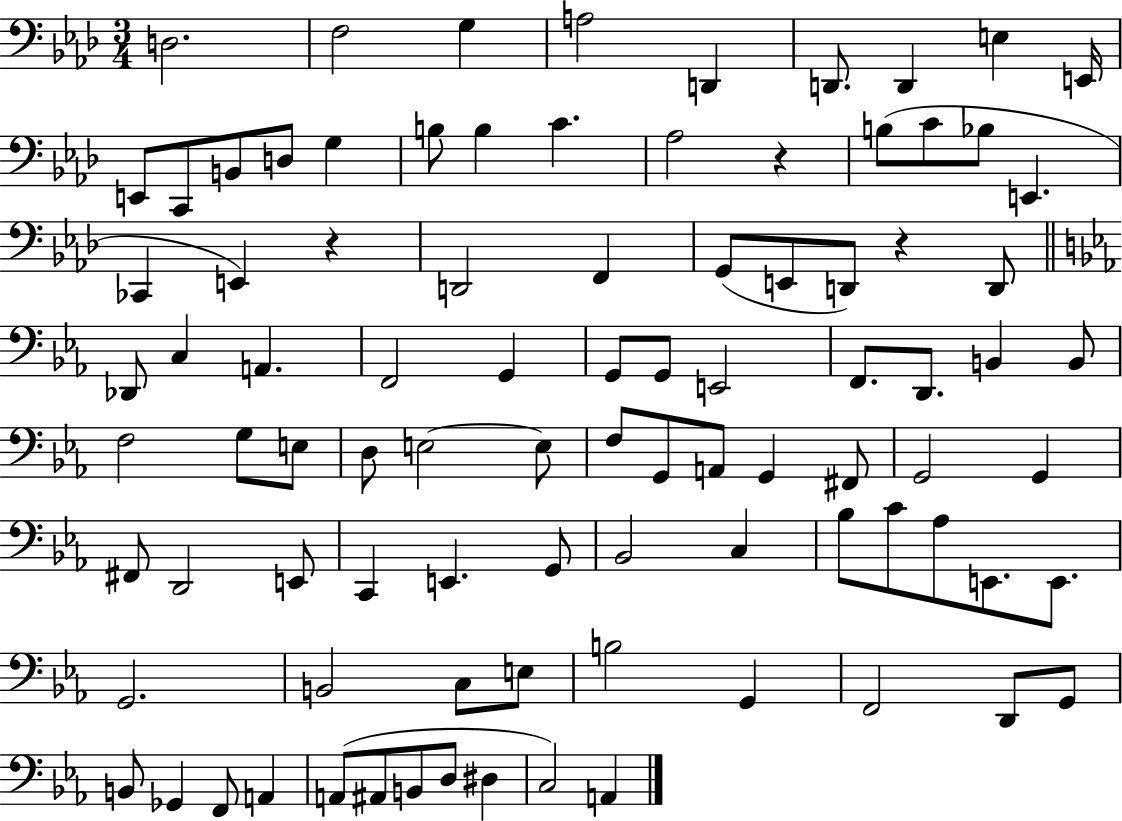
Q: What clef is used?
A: bass